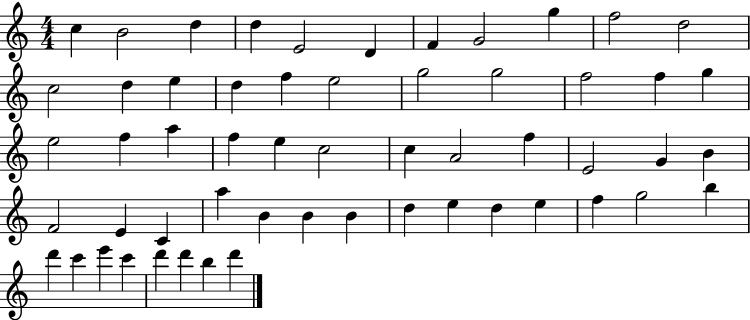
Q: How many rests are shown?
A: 0